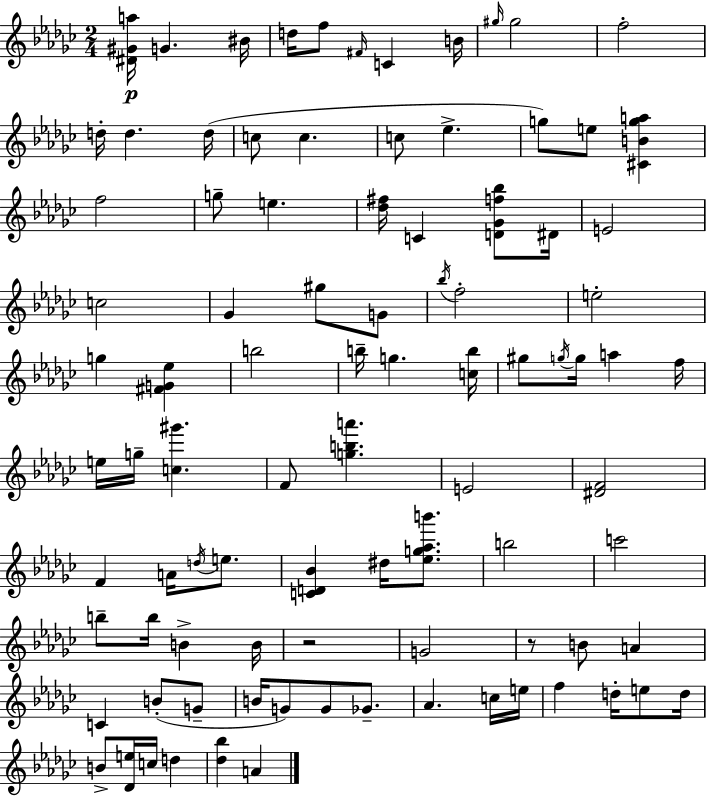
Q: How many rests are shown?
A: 2